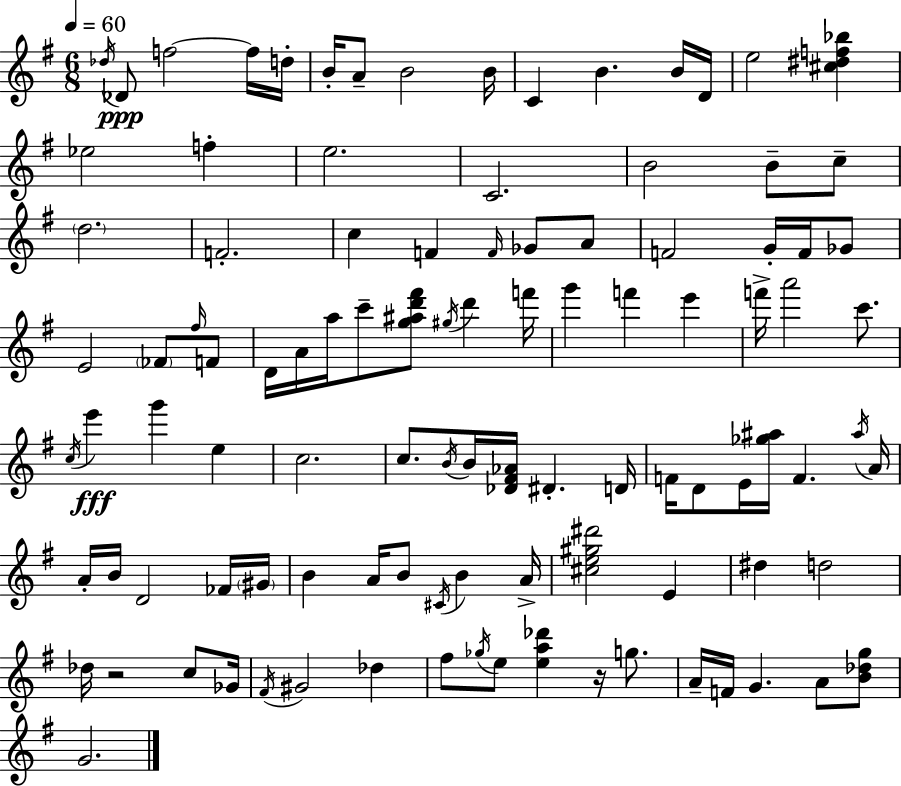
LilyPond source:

{
  \clef treble
  \numericTimeSignature
  \time 6/8
  \key g \major
  \tempo 4 = 60
  \acciaccatura { des''16 }\ppp des'8 f''2~ f''16 d''16-. | b'16-. a'8-- b'2 b'16 | c'4 b'4. b'16 d'16 | e''2 <cis'' dis'' f'' bes''>4 | \break ees''2 f''4-. | e''2. | c'2. | b'2 b'8-- c''8-- | \break \parenthesize d''2. | f'2.-. | c''4 f'4 \grace { f'16 } ges'8 a'8 | f'2 g'16-. f'16 ges'8 | \break e'2 \parenthesize fes'8 \grace { fis''16 } f'8 | d'16 a'16 a''16 c'''8-- <g'' ais'' d''' fis'''>8 \acciaccatura { gis''16 } d'''4 f'''16 | g'''4 f'''4 e'''4 | f'''16-> a'''2 c'''8. | \break \acciaccatura { c''16 }\fff e'''4 g'''4 e''4 | c''2. | c''8. \acciaccatura { b'16 } b'16 <des' fis' aes'>16 dis'4.-. d'16 | f'16 d'8 e'16 <ges'' ais''>16 f'4. \acciaccatura { ais''16 } a'16 | \break a'16-. b'16 d'2 fes'16 \parenthesize gis'16 | b'4 a'16 b'8 \acciaccatura { cis'16 } b'4 a'16-> | <cis'' e'' gis'' dis'''>2 e'4 | dis''4 d''2 | \break des''16 r2 c''8 ges'16 | \acciaccatura { fis'16 } gis'2 des''4 | fis''8 \acciaccatura { ges''16 } e''8 <e'' a'' des'''>4 r16 g''8. | a'16-- f'16 g'4. a'8 <b' des'' g''>8 | \break g'2. | \bar "|."
}